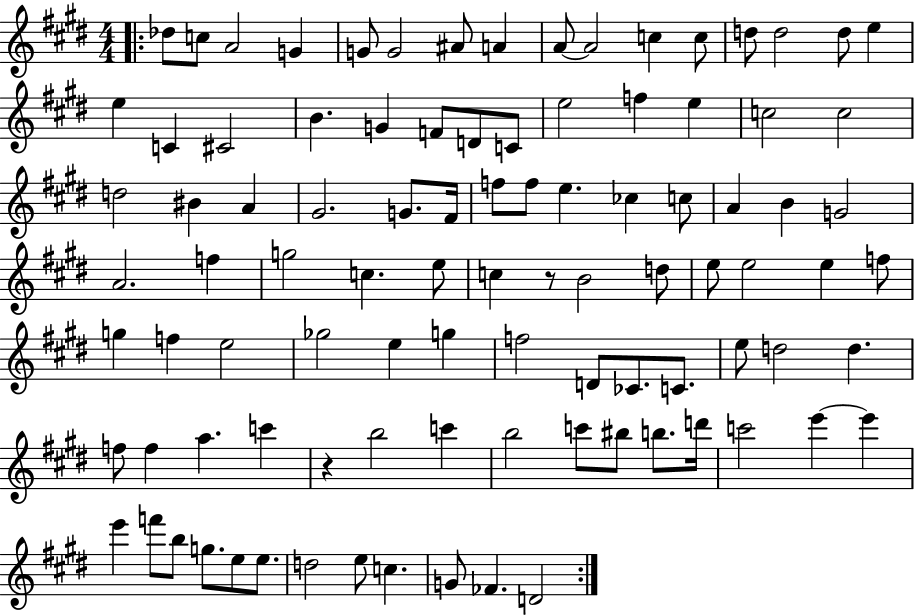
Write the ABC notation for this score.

X:1
T:
M:4/4
L:1/8
K:E
|: _d =c A4 =G2 | =G =G4 ^A =A2 | A- A4 =c2 =c | =d =d4 =d e2 |
e2 =C2 ^C4 | B3 =G2 =F =D =C | e4 =f2 e2 | =c4 =c4 |
=d4 ^B2 A2 | G6 =G3/2 F/2 | =f =f e3 _c2 =c | A2 B2 =G4 |
A6 =f2 | =g4 =c3 e | =c2 z B4 =d | e e4 e2 =f |
=g2 =f2 e4 | _g4 e2 =g2 | =f4 =D _C3/2 =C3/2 | e =d4 =d3 |
=f =f2 a3 =c'2 | z2 b4 =c'2 | b4 =c' ^b =b3/2 =d'/2 | =c'4 e'2- e'2 |
e'2 =f' b =g3/2 e e3/2 | =d4 e =c3 | =G _F3 =D4 :|